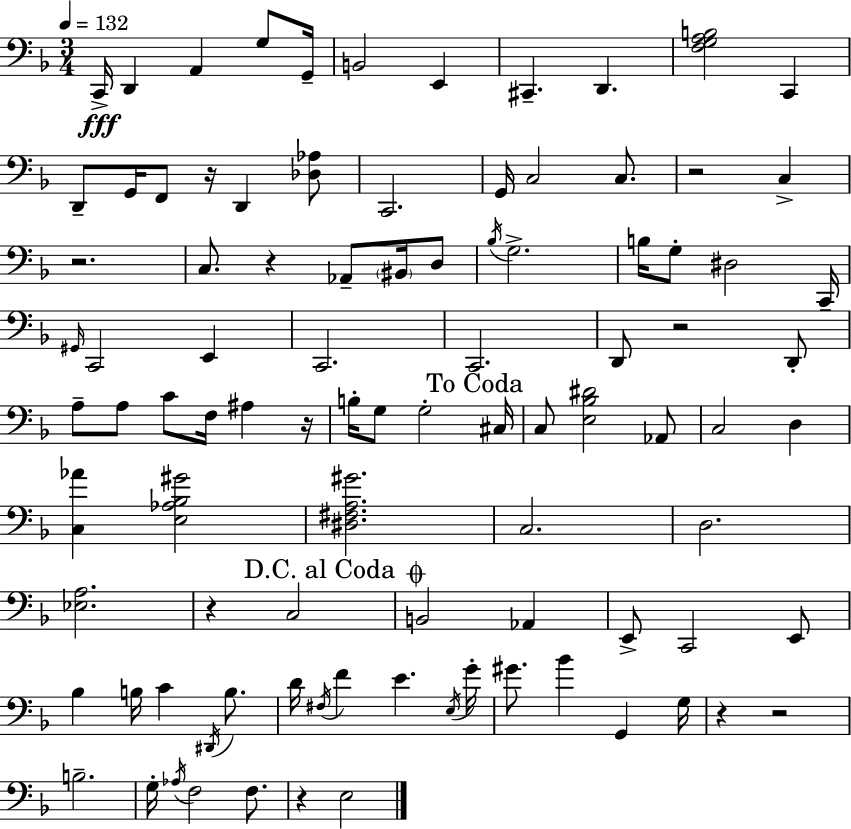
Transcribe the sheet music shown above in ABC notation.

X:1
T:
M:3/4
L:1/8
Q:1/4=132
K:Dm clef=bass
!fff!!accent!C,,/2 D,,2 A,,2 G, !tenuto!G,,/2 | =B,,4 E,,2 | !tenuto!^C,,3 D,,3 | [F,G,A,=B,]4 C,,2 |
!tenuto!D,, G,,/2 F,, z/2 D,,2 [_D,_A,] | C,,6 | G,,/2 C,4 C,3/2 | z4 !accent!C,2 |
z6 | C,3/2 z2 !tenuto!_A,, ^B,,/2 D, | {/B,/2} !accent!G,6 | =B,/2 .G, ^D,4 !tenuto!C,,/2 |
{^G,,/2} C,,4 E,,2 | C,,6 | C,,6 | D,, z4 .D,, |
!tenuto!A, A, C F,/2 ^A,2 z/2 | .=B,/2 G, .G,4 ^C,/2 "^To Coda"| C, [E,B,^D]4 _A,, | C,4 D,2 |
[C,_A]2 [E,_A,B,^G]4 | [^D,^F,A,^G]6 | C,6 | D,6 |
[_E,A,]6 | z2 C,4 "^D.C. al Coda"| !coda!=B,,4 _A,,2 | !accent!E,, C,,4 E,, |
B,2 =B,/2 C2 {/^D,,/2} =B,3/2 | D/2 {/^F,/2} =F2 E3 {/E,/2} .G/2 | ^G3/2 B2 =G,,2 =G,/2 | z2 z4 |
!tenuto!=B,6 | .G,/2 {/_A,/2} F,4 F,3/2 | z2 E,4 |]